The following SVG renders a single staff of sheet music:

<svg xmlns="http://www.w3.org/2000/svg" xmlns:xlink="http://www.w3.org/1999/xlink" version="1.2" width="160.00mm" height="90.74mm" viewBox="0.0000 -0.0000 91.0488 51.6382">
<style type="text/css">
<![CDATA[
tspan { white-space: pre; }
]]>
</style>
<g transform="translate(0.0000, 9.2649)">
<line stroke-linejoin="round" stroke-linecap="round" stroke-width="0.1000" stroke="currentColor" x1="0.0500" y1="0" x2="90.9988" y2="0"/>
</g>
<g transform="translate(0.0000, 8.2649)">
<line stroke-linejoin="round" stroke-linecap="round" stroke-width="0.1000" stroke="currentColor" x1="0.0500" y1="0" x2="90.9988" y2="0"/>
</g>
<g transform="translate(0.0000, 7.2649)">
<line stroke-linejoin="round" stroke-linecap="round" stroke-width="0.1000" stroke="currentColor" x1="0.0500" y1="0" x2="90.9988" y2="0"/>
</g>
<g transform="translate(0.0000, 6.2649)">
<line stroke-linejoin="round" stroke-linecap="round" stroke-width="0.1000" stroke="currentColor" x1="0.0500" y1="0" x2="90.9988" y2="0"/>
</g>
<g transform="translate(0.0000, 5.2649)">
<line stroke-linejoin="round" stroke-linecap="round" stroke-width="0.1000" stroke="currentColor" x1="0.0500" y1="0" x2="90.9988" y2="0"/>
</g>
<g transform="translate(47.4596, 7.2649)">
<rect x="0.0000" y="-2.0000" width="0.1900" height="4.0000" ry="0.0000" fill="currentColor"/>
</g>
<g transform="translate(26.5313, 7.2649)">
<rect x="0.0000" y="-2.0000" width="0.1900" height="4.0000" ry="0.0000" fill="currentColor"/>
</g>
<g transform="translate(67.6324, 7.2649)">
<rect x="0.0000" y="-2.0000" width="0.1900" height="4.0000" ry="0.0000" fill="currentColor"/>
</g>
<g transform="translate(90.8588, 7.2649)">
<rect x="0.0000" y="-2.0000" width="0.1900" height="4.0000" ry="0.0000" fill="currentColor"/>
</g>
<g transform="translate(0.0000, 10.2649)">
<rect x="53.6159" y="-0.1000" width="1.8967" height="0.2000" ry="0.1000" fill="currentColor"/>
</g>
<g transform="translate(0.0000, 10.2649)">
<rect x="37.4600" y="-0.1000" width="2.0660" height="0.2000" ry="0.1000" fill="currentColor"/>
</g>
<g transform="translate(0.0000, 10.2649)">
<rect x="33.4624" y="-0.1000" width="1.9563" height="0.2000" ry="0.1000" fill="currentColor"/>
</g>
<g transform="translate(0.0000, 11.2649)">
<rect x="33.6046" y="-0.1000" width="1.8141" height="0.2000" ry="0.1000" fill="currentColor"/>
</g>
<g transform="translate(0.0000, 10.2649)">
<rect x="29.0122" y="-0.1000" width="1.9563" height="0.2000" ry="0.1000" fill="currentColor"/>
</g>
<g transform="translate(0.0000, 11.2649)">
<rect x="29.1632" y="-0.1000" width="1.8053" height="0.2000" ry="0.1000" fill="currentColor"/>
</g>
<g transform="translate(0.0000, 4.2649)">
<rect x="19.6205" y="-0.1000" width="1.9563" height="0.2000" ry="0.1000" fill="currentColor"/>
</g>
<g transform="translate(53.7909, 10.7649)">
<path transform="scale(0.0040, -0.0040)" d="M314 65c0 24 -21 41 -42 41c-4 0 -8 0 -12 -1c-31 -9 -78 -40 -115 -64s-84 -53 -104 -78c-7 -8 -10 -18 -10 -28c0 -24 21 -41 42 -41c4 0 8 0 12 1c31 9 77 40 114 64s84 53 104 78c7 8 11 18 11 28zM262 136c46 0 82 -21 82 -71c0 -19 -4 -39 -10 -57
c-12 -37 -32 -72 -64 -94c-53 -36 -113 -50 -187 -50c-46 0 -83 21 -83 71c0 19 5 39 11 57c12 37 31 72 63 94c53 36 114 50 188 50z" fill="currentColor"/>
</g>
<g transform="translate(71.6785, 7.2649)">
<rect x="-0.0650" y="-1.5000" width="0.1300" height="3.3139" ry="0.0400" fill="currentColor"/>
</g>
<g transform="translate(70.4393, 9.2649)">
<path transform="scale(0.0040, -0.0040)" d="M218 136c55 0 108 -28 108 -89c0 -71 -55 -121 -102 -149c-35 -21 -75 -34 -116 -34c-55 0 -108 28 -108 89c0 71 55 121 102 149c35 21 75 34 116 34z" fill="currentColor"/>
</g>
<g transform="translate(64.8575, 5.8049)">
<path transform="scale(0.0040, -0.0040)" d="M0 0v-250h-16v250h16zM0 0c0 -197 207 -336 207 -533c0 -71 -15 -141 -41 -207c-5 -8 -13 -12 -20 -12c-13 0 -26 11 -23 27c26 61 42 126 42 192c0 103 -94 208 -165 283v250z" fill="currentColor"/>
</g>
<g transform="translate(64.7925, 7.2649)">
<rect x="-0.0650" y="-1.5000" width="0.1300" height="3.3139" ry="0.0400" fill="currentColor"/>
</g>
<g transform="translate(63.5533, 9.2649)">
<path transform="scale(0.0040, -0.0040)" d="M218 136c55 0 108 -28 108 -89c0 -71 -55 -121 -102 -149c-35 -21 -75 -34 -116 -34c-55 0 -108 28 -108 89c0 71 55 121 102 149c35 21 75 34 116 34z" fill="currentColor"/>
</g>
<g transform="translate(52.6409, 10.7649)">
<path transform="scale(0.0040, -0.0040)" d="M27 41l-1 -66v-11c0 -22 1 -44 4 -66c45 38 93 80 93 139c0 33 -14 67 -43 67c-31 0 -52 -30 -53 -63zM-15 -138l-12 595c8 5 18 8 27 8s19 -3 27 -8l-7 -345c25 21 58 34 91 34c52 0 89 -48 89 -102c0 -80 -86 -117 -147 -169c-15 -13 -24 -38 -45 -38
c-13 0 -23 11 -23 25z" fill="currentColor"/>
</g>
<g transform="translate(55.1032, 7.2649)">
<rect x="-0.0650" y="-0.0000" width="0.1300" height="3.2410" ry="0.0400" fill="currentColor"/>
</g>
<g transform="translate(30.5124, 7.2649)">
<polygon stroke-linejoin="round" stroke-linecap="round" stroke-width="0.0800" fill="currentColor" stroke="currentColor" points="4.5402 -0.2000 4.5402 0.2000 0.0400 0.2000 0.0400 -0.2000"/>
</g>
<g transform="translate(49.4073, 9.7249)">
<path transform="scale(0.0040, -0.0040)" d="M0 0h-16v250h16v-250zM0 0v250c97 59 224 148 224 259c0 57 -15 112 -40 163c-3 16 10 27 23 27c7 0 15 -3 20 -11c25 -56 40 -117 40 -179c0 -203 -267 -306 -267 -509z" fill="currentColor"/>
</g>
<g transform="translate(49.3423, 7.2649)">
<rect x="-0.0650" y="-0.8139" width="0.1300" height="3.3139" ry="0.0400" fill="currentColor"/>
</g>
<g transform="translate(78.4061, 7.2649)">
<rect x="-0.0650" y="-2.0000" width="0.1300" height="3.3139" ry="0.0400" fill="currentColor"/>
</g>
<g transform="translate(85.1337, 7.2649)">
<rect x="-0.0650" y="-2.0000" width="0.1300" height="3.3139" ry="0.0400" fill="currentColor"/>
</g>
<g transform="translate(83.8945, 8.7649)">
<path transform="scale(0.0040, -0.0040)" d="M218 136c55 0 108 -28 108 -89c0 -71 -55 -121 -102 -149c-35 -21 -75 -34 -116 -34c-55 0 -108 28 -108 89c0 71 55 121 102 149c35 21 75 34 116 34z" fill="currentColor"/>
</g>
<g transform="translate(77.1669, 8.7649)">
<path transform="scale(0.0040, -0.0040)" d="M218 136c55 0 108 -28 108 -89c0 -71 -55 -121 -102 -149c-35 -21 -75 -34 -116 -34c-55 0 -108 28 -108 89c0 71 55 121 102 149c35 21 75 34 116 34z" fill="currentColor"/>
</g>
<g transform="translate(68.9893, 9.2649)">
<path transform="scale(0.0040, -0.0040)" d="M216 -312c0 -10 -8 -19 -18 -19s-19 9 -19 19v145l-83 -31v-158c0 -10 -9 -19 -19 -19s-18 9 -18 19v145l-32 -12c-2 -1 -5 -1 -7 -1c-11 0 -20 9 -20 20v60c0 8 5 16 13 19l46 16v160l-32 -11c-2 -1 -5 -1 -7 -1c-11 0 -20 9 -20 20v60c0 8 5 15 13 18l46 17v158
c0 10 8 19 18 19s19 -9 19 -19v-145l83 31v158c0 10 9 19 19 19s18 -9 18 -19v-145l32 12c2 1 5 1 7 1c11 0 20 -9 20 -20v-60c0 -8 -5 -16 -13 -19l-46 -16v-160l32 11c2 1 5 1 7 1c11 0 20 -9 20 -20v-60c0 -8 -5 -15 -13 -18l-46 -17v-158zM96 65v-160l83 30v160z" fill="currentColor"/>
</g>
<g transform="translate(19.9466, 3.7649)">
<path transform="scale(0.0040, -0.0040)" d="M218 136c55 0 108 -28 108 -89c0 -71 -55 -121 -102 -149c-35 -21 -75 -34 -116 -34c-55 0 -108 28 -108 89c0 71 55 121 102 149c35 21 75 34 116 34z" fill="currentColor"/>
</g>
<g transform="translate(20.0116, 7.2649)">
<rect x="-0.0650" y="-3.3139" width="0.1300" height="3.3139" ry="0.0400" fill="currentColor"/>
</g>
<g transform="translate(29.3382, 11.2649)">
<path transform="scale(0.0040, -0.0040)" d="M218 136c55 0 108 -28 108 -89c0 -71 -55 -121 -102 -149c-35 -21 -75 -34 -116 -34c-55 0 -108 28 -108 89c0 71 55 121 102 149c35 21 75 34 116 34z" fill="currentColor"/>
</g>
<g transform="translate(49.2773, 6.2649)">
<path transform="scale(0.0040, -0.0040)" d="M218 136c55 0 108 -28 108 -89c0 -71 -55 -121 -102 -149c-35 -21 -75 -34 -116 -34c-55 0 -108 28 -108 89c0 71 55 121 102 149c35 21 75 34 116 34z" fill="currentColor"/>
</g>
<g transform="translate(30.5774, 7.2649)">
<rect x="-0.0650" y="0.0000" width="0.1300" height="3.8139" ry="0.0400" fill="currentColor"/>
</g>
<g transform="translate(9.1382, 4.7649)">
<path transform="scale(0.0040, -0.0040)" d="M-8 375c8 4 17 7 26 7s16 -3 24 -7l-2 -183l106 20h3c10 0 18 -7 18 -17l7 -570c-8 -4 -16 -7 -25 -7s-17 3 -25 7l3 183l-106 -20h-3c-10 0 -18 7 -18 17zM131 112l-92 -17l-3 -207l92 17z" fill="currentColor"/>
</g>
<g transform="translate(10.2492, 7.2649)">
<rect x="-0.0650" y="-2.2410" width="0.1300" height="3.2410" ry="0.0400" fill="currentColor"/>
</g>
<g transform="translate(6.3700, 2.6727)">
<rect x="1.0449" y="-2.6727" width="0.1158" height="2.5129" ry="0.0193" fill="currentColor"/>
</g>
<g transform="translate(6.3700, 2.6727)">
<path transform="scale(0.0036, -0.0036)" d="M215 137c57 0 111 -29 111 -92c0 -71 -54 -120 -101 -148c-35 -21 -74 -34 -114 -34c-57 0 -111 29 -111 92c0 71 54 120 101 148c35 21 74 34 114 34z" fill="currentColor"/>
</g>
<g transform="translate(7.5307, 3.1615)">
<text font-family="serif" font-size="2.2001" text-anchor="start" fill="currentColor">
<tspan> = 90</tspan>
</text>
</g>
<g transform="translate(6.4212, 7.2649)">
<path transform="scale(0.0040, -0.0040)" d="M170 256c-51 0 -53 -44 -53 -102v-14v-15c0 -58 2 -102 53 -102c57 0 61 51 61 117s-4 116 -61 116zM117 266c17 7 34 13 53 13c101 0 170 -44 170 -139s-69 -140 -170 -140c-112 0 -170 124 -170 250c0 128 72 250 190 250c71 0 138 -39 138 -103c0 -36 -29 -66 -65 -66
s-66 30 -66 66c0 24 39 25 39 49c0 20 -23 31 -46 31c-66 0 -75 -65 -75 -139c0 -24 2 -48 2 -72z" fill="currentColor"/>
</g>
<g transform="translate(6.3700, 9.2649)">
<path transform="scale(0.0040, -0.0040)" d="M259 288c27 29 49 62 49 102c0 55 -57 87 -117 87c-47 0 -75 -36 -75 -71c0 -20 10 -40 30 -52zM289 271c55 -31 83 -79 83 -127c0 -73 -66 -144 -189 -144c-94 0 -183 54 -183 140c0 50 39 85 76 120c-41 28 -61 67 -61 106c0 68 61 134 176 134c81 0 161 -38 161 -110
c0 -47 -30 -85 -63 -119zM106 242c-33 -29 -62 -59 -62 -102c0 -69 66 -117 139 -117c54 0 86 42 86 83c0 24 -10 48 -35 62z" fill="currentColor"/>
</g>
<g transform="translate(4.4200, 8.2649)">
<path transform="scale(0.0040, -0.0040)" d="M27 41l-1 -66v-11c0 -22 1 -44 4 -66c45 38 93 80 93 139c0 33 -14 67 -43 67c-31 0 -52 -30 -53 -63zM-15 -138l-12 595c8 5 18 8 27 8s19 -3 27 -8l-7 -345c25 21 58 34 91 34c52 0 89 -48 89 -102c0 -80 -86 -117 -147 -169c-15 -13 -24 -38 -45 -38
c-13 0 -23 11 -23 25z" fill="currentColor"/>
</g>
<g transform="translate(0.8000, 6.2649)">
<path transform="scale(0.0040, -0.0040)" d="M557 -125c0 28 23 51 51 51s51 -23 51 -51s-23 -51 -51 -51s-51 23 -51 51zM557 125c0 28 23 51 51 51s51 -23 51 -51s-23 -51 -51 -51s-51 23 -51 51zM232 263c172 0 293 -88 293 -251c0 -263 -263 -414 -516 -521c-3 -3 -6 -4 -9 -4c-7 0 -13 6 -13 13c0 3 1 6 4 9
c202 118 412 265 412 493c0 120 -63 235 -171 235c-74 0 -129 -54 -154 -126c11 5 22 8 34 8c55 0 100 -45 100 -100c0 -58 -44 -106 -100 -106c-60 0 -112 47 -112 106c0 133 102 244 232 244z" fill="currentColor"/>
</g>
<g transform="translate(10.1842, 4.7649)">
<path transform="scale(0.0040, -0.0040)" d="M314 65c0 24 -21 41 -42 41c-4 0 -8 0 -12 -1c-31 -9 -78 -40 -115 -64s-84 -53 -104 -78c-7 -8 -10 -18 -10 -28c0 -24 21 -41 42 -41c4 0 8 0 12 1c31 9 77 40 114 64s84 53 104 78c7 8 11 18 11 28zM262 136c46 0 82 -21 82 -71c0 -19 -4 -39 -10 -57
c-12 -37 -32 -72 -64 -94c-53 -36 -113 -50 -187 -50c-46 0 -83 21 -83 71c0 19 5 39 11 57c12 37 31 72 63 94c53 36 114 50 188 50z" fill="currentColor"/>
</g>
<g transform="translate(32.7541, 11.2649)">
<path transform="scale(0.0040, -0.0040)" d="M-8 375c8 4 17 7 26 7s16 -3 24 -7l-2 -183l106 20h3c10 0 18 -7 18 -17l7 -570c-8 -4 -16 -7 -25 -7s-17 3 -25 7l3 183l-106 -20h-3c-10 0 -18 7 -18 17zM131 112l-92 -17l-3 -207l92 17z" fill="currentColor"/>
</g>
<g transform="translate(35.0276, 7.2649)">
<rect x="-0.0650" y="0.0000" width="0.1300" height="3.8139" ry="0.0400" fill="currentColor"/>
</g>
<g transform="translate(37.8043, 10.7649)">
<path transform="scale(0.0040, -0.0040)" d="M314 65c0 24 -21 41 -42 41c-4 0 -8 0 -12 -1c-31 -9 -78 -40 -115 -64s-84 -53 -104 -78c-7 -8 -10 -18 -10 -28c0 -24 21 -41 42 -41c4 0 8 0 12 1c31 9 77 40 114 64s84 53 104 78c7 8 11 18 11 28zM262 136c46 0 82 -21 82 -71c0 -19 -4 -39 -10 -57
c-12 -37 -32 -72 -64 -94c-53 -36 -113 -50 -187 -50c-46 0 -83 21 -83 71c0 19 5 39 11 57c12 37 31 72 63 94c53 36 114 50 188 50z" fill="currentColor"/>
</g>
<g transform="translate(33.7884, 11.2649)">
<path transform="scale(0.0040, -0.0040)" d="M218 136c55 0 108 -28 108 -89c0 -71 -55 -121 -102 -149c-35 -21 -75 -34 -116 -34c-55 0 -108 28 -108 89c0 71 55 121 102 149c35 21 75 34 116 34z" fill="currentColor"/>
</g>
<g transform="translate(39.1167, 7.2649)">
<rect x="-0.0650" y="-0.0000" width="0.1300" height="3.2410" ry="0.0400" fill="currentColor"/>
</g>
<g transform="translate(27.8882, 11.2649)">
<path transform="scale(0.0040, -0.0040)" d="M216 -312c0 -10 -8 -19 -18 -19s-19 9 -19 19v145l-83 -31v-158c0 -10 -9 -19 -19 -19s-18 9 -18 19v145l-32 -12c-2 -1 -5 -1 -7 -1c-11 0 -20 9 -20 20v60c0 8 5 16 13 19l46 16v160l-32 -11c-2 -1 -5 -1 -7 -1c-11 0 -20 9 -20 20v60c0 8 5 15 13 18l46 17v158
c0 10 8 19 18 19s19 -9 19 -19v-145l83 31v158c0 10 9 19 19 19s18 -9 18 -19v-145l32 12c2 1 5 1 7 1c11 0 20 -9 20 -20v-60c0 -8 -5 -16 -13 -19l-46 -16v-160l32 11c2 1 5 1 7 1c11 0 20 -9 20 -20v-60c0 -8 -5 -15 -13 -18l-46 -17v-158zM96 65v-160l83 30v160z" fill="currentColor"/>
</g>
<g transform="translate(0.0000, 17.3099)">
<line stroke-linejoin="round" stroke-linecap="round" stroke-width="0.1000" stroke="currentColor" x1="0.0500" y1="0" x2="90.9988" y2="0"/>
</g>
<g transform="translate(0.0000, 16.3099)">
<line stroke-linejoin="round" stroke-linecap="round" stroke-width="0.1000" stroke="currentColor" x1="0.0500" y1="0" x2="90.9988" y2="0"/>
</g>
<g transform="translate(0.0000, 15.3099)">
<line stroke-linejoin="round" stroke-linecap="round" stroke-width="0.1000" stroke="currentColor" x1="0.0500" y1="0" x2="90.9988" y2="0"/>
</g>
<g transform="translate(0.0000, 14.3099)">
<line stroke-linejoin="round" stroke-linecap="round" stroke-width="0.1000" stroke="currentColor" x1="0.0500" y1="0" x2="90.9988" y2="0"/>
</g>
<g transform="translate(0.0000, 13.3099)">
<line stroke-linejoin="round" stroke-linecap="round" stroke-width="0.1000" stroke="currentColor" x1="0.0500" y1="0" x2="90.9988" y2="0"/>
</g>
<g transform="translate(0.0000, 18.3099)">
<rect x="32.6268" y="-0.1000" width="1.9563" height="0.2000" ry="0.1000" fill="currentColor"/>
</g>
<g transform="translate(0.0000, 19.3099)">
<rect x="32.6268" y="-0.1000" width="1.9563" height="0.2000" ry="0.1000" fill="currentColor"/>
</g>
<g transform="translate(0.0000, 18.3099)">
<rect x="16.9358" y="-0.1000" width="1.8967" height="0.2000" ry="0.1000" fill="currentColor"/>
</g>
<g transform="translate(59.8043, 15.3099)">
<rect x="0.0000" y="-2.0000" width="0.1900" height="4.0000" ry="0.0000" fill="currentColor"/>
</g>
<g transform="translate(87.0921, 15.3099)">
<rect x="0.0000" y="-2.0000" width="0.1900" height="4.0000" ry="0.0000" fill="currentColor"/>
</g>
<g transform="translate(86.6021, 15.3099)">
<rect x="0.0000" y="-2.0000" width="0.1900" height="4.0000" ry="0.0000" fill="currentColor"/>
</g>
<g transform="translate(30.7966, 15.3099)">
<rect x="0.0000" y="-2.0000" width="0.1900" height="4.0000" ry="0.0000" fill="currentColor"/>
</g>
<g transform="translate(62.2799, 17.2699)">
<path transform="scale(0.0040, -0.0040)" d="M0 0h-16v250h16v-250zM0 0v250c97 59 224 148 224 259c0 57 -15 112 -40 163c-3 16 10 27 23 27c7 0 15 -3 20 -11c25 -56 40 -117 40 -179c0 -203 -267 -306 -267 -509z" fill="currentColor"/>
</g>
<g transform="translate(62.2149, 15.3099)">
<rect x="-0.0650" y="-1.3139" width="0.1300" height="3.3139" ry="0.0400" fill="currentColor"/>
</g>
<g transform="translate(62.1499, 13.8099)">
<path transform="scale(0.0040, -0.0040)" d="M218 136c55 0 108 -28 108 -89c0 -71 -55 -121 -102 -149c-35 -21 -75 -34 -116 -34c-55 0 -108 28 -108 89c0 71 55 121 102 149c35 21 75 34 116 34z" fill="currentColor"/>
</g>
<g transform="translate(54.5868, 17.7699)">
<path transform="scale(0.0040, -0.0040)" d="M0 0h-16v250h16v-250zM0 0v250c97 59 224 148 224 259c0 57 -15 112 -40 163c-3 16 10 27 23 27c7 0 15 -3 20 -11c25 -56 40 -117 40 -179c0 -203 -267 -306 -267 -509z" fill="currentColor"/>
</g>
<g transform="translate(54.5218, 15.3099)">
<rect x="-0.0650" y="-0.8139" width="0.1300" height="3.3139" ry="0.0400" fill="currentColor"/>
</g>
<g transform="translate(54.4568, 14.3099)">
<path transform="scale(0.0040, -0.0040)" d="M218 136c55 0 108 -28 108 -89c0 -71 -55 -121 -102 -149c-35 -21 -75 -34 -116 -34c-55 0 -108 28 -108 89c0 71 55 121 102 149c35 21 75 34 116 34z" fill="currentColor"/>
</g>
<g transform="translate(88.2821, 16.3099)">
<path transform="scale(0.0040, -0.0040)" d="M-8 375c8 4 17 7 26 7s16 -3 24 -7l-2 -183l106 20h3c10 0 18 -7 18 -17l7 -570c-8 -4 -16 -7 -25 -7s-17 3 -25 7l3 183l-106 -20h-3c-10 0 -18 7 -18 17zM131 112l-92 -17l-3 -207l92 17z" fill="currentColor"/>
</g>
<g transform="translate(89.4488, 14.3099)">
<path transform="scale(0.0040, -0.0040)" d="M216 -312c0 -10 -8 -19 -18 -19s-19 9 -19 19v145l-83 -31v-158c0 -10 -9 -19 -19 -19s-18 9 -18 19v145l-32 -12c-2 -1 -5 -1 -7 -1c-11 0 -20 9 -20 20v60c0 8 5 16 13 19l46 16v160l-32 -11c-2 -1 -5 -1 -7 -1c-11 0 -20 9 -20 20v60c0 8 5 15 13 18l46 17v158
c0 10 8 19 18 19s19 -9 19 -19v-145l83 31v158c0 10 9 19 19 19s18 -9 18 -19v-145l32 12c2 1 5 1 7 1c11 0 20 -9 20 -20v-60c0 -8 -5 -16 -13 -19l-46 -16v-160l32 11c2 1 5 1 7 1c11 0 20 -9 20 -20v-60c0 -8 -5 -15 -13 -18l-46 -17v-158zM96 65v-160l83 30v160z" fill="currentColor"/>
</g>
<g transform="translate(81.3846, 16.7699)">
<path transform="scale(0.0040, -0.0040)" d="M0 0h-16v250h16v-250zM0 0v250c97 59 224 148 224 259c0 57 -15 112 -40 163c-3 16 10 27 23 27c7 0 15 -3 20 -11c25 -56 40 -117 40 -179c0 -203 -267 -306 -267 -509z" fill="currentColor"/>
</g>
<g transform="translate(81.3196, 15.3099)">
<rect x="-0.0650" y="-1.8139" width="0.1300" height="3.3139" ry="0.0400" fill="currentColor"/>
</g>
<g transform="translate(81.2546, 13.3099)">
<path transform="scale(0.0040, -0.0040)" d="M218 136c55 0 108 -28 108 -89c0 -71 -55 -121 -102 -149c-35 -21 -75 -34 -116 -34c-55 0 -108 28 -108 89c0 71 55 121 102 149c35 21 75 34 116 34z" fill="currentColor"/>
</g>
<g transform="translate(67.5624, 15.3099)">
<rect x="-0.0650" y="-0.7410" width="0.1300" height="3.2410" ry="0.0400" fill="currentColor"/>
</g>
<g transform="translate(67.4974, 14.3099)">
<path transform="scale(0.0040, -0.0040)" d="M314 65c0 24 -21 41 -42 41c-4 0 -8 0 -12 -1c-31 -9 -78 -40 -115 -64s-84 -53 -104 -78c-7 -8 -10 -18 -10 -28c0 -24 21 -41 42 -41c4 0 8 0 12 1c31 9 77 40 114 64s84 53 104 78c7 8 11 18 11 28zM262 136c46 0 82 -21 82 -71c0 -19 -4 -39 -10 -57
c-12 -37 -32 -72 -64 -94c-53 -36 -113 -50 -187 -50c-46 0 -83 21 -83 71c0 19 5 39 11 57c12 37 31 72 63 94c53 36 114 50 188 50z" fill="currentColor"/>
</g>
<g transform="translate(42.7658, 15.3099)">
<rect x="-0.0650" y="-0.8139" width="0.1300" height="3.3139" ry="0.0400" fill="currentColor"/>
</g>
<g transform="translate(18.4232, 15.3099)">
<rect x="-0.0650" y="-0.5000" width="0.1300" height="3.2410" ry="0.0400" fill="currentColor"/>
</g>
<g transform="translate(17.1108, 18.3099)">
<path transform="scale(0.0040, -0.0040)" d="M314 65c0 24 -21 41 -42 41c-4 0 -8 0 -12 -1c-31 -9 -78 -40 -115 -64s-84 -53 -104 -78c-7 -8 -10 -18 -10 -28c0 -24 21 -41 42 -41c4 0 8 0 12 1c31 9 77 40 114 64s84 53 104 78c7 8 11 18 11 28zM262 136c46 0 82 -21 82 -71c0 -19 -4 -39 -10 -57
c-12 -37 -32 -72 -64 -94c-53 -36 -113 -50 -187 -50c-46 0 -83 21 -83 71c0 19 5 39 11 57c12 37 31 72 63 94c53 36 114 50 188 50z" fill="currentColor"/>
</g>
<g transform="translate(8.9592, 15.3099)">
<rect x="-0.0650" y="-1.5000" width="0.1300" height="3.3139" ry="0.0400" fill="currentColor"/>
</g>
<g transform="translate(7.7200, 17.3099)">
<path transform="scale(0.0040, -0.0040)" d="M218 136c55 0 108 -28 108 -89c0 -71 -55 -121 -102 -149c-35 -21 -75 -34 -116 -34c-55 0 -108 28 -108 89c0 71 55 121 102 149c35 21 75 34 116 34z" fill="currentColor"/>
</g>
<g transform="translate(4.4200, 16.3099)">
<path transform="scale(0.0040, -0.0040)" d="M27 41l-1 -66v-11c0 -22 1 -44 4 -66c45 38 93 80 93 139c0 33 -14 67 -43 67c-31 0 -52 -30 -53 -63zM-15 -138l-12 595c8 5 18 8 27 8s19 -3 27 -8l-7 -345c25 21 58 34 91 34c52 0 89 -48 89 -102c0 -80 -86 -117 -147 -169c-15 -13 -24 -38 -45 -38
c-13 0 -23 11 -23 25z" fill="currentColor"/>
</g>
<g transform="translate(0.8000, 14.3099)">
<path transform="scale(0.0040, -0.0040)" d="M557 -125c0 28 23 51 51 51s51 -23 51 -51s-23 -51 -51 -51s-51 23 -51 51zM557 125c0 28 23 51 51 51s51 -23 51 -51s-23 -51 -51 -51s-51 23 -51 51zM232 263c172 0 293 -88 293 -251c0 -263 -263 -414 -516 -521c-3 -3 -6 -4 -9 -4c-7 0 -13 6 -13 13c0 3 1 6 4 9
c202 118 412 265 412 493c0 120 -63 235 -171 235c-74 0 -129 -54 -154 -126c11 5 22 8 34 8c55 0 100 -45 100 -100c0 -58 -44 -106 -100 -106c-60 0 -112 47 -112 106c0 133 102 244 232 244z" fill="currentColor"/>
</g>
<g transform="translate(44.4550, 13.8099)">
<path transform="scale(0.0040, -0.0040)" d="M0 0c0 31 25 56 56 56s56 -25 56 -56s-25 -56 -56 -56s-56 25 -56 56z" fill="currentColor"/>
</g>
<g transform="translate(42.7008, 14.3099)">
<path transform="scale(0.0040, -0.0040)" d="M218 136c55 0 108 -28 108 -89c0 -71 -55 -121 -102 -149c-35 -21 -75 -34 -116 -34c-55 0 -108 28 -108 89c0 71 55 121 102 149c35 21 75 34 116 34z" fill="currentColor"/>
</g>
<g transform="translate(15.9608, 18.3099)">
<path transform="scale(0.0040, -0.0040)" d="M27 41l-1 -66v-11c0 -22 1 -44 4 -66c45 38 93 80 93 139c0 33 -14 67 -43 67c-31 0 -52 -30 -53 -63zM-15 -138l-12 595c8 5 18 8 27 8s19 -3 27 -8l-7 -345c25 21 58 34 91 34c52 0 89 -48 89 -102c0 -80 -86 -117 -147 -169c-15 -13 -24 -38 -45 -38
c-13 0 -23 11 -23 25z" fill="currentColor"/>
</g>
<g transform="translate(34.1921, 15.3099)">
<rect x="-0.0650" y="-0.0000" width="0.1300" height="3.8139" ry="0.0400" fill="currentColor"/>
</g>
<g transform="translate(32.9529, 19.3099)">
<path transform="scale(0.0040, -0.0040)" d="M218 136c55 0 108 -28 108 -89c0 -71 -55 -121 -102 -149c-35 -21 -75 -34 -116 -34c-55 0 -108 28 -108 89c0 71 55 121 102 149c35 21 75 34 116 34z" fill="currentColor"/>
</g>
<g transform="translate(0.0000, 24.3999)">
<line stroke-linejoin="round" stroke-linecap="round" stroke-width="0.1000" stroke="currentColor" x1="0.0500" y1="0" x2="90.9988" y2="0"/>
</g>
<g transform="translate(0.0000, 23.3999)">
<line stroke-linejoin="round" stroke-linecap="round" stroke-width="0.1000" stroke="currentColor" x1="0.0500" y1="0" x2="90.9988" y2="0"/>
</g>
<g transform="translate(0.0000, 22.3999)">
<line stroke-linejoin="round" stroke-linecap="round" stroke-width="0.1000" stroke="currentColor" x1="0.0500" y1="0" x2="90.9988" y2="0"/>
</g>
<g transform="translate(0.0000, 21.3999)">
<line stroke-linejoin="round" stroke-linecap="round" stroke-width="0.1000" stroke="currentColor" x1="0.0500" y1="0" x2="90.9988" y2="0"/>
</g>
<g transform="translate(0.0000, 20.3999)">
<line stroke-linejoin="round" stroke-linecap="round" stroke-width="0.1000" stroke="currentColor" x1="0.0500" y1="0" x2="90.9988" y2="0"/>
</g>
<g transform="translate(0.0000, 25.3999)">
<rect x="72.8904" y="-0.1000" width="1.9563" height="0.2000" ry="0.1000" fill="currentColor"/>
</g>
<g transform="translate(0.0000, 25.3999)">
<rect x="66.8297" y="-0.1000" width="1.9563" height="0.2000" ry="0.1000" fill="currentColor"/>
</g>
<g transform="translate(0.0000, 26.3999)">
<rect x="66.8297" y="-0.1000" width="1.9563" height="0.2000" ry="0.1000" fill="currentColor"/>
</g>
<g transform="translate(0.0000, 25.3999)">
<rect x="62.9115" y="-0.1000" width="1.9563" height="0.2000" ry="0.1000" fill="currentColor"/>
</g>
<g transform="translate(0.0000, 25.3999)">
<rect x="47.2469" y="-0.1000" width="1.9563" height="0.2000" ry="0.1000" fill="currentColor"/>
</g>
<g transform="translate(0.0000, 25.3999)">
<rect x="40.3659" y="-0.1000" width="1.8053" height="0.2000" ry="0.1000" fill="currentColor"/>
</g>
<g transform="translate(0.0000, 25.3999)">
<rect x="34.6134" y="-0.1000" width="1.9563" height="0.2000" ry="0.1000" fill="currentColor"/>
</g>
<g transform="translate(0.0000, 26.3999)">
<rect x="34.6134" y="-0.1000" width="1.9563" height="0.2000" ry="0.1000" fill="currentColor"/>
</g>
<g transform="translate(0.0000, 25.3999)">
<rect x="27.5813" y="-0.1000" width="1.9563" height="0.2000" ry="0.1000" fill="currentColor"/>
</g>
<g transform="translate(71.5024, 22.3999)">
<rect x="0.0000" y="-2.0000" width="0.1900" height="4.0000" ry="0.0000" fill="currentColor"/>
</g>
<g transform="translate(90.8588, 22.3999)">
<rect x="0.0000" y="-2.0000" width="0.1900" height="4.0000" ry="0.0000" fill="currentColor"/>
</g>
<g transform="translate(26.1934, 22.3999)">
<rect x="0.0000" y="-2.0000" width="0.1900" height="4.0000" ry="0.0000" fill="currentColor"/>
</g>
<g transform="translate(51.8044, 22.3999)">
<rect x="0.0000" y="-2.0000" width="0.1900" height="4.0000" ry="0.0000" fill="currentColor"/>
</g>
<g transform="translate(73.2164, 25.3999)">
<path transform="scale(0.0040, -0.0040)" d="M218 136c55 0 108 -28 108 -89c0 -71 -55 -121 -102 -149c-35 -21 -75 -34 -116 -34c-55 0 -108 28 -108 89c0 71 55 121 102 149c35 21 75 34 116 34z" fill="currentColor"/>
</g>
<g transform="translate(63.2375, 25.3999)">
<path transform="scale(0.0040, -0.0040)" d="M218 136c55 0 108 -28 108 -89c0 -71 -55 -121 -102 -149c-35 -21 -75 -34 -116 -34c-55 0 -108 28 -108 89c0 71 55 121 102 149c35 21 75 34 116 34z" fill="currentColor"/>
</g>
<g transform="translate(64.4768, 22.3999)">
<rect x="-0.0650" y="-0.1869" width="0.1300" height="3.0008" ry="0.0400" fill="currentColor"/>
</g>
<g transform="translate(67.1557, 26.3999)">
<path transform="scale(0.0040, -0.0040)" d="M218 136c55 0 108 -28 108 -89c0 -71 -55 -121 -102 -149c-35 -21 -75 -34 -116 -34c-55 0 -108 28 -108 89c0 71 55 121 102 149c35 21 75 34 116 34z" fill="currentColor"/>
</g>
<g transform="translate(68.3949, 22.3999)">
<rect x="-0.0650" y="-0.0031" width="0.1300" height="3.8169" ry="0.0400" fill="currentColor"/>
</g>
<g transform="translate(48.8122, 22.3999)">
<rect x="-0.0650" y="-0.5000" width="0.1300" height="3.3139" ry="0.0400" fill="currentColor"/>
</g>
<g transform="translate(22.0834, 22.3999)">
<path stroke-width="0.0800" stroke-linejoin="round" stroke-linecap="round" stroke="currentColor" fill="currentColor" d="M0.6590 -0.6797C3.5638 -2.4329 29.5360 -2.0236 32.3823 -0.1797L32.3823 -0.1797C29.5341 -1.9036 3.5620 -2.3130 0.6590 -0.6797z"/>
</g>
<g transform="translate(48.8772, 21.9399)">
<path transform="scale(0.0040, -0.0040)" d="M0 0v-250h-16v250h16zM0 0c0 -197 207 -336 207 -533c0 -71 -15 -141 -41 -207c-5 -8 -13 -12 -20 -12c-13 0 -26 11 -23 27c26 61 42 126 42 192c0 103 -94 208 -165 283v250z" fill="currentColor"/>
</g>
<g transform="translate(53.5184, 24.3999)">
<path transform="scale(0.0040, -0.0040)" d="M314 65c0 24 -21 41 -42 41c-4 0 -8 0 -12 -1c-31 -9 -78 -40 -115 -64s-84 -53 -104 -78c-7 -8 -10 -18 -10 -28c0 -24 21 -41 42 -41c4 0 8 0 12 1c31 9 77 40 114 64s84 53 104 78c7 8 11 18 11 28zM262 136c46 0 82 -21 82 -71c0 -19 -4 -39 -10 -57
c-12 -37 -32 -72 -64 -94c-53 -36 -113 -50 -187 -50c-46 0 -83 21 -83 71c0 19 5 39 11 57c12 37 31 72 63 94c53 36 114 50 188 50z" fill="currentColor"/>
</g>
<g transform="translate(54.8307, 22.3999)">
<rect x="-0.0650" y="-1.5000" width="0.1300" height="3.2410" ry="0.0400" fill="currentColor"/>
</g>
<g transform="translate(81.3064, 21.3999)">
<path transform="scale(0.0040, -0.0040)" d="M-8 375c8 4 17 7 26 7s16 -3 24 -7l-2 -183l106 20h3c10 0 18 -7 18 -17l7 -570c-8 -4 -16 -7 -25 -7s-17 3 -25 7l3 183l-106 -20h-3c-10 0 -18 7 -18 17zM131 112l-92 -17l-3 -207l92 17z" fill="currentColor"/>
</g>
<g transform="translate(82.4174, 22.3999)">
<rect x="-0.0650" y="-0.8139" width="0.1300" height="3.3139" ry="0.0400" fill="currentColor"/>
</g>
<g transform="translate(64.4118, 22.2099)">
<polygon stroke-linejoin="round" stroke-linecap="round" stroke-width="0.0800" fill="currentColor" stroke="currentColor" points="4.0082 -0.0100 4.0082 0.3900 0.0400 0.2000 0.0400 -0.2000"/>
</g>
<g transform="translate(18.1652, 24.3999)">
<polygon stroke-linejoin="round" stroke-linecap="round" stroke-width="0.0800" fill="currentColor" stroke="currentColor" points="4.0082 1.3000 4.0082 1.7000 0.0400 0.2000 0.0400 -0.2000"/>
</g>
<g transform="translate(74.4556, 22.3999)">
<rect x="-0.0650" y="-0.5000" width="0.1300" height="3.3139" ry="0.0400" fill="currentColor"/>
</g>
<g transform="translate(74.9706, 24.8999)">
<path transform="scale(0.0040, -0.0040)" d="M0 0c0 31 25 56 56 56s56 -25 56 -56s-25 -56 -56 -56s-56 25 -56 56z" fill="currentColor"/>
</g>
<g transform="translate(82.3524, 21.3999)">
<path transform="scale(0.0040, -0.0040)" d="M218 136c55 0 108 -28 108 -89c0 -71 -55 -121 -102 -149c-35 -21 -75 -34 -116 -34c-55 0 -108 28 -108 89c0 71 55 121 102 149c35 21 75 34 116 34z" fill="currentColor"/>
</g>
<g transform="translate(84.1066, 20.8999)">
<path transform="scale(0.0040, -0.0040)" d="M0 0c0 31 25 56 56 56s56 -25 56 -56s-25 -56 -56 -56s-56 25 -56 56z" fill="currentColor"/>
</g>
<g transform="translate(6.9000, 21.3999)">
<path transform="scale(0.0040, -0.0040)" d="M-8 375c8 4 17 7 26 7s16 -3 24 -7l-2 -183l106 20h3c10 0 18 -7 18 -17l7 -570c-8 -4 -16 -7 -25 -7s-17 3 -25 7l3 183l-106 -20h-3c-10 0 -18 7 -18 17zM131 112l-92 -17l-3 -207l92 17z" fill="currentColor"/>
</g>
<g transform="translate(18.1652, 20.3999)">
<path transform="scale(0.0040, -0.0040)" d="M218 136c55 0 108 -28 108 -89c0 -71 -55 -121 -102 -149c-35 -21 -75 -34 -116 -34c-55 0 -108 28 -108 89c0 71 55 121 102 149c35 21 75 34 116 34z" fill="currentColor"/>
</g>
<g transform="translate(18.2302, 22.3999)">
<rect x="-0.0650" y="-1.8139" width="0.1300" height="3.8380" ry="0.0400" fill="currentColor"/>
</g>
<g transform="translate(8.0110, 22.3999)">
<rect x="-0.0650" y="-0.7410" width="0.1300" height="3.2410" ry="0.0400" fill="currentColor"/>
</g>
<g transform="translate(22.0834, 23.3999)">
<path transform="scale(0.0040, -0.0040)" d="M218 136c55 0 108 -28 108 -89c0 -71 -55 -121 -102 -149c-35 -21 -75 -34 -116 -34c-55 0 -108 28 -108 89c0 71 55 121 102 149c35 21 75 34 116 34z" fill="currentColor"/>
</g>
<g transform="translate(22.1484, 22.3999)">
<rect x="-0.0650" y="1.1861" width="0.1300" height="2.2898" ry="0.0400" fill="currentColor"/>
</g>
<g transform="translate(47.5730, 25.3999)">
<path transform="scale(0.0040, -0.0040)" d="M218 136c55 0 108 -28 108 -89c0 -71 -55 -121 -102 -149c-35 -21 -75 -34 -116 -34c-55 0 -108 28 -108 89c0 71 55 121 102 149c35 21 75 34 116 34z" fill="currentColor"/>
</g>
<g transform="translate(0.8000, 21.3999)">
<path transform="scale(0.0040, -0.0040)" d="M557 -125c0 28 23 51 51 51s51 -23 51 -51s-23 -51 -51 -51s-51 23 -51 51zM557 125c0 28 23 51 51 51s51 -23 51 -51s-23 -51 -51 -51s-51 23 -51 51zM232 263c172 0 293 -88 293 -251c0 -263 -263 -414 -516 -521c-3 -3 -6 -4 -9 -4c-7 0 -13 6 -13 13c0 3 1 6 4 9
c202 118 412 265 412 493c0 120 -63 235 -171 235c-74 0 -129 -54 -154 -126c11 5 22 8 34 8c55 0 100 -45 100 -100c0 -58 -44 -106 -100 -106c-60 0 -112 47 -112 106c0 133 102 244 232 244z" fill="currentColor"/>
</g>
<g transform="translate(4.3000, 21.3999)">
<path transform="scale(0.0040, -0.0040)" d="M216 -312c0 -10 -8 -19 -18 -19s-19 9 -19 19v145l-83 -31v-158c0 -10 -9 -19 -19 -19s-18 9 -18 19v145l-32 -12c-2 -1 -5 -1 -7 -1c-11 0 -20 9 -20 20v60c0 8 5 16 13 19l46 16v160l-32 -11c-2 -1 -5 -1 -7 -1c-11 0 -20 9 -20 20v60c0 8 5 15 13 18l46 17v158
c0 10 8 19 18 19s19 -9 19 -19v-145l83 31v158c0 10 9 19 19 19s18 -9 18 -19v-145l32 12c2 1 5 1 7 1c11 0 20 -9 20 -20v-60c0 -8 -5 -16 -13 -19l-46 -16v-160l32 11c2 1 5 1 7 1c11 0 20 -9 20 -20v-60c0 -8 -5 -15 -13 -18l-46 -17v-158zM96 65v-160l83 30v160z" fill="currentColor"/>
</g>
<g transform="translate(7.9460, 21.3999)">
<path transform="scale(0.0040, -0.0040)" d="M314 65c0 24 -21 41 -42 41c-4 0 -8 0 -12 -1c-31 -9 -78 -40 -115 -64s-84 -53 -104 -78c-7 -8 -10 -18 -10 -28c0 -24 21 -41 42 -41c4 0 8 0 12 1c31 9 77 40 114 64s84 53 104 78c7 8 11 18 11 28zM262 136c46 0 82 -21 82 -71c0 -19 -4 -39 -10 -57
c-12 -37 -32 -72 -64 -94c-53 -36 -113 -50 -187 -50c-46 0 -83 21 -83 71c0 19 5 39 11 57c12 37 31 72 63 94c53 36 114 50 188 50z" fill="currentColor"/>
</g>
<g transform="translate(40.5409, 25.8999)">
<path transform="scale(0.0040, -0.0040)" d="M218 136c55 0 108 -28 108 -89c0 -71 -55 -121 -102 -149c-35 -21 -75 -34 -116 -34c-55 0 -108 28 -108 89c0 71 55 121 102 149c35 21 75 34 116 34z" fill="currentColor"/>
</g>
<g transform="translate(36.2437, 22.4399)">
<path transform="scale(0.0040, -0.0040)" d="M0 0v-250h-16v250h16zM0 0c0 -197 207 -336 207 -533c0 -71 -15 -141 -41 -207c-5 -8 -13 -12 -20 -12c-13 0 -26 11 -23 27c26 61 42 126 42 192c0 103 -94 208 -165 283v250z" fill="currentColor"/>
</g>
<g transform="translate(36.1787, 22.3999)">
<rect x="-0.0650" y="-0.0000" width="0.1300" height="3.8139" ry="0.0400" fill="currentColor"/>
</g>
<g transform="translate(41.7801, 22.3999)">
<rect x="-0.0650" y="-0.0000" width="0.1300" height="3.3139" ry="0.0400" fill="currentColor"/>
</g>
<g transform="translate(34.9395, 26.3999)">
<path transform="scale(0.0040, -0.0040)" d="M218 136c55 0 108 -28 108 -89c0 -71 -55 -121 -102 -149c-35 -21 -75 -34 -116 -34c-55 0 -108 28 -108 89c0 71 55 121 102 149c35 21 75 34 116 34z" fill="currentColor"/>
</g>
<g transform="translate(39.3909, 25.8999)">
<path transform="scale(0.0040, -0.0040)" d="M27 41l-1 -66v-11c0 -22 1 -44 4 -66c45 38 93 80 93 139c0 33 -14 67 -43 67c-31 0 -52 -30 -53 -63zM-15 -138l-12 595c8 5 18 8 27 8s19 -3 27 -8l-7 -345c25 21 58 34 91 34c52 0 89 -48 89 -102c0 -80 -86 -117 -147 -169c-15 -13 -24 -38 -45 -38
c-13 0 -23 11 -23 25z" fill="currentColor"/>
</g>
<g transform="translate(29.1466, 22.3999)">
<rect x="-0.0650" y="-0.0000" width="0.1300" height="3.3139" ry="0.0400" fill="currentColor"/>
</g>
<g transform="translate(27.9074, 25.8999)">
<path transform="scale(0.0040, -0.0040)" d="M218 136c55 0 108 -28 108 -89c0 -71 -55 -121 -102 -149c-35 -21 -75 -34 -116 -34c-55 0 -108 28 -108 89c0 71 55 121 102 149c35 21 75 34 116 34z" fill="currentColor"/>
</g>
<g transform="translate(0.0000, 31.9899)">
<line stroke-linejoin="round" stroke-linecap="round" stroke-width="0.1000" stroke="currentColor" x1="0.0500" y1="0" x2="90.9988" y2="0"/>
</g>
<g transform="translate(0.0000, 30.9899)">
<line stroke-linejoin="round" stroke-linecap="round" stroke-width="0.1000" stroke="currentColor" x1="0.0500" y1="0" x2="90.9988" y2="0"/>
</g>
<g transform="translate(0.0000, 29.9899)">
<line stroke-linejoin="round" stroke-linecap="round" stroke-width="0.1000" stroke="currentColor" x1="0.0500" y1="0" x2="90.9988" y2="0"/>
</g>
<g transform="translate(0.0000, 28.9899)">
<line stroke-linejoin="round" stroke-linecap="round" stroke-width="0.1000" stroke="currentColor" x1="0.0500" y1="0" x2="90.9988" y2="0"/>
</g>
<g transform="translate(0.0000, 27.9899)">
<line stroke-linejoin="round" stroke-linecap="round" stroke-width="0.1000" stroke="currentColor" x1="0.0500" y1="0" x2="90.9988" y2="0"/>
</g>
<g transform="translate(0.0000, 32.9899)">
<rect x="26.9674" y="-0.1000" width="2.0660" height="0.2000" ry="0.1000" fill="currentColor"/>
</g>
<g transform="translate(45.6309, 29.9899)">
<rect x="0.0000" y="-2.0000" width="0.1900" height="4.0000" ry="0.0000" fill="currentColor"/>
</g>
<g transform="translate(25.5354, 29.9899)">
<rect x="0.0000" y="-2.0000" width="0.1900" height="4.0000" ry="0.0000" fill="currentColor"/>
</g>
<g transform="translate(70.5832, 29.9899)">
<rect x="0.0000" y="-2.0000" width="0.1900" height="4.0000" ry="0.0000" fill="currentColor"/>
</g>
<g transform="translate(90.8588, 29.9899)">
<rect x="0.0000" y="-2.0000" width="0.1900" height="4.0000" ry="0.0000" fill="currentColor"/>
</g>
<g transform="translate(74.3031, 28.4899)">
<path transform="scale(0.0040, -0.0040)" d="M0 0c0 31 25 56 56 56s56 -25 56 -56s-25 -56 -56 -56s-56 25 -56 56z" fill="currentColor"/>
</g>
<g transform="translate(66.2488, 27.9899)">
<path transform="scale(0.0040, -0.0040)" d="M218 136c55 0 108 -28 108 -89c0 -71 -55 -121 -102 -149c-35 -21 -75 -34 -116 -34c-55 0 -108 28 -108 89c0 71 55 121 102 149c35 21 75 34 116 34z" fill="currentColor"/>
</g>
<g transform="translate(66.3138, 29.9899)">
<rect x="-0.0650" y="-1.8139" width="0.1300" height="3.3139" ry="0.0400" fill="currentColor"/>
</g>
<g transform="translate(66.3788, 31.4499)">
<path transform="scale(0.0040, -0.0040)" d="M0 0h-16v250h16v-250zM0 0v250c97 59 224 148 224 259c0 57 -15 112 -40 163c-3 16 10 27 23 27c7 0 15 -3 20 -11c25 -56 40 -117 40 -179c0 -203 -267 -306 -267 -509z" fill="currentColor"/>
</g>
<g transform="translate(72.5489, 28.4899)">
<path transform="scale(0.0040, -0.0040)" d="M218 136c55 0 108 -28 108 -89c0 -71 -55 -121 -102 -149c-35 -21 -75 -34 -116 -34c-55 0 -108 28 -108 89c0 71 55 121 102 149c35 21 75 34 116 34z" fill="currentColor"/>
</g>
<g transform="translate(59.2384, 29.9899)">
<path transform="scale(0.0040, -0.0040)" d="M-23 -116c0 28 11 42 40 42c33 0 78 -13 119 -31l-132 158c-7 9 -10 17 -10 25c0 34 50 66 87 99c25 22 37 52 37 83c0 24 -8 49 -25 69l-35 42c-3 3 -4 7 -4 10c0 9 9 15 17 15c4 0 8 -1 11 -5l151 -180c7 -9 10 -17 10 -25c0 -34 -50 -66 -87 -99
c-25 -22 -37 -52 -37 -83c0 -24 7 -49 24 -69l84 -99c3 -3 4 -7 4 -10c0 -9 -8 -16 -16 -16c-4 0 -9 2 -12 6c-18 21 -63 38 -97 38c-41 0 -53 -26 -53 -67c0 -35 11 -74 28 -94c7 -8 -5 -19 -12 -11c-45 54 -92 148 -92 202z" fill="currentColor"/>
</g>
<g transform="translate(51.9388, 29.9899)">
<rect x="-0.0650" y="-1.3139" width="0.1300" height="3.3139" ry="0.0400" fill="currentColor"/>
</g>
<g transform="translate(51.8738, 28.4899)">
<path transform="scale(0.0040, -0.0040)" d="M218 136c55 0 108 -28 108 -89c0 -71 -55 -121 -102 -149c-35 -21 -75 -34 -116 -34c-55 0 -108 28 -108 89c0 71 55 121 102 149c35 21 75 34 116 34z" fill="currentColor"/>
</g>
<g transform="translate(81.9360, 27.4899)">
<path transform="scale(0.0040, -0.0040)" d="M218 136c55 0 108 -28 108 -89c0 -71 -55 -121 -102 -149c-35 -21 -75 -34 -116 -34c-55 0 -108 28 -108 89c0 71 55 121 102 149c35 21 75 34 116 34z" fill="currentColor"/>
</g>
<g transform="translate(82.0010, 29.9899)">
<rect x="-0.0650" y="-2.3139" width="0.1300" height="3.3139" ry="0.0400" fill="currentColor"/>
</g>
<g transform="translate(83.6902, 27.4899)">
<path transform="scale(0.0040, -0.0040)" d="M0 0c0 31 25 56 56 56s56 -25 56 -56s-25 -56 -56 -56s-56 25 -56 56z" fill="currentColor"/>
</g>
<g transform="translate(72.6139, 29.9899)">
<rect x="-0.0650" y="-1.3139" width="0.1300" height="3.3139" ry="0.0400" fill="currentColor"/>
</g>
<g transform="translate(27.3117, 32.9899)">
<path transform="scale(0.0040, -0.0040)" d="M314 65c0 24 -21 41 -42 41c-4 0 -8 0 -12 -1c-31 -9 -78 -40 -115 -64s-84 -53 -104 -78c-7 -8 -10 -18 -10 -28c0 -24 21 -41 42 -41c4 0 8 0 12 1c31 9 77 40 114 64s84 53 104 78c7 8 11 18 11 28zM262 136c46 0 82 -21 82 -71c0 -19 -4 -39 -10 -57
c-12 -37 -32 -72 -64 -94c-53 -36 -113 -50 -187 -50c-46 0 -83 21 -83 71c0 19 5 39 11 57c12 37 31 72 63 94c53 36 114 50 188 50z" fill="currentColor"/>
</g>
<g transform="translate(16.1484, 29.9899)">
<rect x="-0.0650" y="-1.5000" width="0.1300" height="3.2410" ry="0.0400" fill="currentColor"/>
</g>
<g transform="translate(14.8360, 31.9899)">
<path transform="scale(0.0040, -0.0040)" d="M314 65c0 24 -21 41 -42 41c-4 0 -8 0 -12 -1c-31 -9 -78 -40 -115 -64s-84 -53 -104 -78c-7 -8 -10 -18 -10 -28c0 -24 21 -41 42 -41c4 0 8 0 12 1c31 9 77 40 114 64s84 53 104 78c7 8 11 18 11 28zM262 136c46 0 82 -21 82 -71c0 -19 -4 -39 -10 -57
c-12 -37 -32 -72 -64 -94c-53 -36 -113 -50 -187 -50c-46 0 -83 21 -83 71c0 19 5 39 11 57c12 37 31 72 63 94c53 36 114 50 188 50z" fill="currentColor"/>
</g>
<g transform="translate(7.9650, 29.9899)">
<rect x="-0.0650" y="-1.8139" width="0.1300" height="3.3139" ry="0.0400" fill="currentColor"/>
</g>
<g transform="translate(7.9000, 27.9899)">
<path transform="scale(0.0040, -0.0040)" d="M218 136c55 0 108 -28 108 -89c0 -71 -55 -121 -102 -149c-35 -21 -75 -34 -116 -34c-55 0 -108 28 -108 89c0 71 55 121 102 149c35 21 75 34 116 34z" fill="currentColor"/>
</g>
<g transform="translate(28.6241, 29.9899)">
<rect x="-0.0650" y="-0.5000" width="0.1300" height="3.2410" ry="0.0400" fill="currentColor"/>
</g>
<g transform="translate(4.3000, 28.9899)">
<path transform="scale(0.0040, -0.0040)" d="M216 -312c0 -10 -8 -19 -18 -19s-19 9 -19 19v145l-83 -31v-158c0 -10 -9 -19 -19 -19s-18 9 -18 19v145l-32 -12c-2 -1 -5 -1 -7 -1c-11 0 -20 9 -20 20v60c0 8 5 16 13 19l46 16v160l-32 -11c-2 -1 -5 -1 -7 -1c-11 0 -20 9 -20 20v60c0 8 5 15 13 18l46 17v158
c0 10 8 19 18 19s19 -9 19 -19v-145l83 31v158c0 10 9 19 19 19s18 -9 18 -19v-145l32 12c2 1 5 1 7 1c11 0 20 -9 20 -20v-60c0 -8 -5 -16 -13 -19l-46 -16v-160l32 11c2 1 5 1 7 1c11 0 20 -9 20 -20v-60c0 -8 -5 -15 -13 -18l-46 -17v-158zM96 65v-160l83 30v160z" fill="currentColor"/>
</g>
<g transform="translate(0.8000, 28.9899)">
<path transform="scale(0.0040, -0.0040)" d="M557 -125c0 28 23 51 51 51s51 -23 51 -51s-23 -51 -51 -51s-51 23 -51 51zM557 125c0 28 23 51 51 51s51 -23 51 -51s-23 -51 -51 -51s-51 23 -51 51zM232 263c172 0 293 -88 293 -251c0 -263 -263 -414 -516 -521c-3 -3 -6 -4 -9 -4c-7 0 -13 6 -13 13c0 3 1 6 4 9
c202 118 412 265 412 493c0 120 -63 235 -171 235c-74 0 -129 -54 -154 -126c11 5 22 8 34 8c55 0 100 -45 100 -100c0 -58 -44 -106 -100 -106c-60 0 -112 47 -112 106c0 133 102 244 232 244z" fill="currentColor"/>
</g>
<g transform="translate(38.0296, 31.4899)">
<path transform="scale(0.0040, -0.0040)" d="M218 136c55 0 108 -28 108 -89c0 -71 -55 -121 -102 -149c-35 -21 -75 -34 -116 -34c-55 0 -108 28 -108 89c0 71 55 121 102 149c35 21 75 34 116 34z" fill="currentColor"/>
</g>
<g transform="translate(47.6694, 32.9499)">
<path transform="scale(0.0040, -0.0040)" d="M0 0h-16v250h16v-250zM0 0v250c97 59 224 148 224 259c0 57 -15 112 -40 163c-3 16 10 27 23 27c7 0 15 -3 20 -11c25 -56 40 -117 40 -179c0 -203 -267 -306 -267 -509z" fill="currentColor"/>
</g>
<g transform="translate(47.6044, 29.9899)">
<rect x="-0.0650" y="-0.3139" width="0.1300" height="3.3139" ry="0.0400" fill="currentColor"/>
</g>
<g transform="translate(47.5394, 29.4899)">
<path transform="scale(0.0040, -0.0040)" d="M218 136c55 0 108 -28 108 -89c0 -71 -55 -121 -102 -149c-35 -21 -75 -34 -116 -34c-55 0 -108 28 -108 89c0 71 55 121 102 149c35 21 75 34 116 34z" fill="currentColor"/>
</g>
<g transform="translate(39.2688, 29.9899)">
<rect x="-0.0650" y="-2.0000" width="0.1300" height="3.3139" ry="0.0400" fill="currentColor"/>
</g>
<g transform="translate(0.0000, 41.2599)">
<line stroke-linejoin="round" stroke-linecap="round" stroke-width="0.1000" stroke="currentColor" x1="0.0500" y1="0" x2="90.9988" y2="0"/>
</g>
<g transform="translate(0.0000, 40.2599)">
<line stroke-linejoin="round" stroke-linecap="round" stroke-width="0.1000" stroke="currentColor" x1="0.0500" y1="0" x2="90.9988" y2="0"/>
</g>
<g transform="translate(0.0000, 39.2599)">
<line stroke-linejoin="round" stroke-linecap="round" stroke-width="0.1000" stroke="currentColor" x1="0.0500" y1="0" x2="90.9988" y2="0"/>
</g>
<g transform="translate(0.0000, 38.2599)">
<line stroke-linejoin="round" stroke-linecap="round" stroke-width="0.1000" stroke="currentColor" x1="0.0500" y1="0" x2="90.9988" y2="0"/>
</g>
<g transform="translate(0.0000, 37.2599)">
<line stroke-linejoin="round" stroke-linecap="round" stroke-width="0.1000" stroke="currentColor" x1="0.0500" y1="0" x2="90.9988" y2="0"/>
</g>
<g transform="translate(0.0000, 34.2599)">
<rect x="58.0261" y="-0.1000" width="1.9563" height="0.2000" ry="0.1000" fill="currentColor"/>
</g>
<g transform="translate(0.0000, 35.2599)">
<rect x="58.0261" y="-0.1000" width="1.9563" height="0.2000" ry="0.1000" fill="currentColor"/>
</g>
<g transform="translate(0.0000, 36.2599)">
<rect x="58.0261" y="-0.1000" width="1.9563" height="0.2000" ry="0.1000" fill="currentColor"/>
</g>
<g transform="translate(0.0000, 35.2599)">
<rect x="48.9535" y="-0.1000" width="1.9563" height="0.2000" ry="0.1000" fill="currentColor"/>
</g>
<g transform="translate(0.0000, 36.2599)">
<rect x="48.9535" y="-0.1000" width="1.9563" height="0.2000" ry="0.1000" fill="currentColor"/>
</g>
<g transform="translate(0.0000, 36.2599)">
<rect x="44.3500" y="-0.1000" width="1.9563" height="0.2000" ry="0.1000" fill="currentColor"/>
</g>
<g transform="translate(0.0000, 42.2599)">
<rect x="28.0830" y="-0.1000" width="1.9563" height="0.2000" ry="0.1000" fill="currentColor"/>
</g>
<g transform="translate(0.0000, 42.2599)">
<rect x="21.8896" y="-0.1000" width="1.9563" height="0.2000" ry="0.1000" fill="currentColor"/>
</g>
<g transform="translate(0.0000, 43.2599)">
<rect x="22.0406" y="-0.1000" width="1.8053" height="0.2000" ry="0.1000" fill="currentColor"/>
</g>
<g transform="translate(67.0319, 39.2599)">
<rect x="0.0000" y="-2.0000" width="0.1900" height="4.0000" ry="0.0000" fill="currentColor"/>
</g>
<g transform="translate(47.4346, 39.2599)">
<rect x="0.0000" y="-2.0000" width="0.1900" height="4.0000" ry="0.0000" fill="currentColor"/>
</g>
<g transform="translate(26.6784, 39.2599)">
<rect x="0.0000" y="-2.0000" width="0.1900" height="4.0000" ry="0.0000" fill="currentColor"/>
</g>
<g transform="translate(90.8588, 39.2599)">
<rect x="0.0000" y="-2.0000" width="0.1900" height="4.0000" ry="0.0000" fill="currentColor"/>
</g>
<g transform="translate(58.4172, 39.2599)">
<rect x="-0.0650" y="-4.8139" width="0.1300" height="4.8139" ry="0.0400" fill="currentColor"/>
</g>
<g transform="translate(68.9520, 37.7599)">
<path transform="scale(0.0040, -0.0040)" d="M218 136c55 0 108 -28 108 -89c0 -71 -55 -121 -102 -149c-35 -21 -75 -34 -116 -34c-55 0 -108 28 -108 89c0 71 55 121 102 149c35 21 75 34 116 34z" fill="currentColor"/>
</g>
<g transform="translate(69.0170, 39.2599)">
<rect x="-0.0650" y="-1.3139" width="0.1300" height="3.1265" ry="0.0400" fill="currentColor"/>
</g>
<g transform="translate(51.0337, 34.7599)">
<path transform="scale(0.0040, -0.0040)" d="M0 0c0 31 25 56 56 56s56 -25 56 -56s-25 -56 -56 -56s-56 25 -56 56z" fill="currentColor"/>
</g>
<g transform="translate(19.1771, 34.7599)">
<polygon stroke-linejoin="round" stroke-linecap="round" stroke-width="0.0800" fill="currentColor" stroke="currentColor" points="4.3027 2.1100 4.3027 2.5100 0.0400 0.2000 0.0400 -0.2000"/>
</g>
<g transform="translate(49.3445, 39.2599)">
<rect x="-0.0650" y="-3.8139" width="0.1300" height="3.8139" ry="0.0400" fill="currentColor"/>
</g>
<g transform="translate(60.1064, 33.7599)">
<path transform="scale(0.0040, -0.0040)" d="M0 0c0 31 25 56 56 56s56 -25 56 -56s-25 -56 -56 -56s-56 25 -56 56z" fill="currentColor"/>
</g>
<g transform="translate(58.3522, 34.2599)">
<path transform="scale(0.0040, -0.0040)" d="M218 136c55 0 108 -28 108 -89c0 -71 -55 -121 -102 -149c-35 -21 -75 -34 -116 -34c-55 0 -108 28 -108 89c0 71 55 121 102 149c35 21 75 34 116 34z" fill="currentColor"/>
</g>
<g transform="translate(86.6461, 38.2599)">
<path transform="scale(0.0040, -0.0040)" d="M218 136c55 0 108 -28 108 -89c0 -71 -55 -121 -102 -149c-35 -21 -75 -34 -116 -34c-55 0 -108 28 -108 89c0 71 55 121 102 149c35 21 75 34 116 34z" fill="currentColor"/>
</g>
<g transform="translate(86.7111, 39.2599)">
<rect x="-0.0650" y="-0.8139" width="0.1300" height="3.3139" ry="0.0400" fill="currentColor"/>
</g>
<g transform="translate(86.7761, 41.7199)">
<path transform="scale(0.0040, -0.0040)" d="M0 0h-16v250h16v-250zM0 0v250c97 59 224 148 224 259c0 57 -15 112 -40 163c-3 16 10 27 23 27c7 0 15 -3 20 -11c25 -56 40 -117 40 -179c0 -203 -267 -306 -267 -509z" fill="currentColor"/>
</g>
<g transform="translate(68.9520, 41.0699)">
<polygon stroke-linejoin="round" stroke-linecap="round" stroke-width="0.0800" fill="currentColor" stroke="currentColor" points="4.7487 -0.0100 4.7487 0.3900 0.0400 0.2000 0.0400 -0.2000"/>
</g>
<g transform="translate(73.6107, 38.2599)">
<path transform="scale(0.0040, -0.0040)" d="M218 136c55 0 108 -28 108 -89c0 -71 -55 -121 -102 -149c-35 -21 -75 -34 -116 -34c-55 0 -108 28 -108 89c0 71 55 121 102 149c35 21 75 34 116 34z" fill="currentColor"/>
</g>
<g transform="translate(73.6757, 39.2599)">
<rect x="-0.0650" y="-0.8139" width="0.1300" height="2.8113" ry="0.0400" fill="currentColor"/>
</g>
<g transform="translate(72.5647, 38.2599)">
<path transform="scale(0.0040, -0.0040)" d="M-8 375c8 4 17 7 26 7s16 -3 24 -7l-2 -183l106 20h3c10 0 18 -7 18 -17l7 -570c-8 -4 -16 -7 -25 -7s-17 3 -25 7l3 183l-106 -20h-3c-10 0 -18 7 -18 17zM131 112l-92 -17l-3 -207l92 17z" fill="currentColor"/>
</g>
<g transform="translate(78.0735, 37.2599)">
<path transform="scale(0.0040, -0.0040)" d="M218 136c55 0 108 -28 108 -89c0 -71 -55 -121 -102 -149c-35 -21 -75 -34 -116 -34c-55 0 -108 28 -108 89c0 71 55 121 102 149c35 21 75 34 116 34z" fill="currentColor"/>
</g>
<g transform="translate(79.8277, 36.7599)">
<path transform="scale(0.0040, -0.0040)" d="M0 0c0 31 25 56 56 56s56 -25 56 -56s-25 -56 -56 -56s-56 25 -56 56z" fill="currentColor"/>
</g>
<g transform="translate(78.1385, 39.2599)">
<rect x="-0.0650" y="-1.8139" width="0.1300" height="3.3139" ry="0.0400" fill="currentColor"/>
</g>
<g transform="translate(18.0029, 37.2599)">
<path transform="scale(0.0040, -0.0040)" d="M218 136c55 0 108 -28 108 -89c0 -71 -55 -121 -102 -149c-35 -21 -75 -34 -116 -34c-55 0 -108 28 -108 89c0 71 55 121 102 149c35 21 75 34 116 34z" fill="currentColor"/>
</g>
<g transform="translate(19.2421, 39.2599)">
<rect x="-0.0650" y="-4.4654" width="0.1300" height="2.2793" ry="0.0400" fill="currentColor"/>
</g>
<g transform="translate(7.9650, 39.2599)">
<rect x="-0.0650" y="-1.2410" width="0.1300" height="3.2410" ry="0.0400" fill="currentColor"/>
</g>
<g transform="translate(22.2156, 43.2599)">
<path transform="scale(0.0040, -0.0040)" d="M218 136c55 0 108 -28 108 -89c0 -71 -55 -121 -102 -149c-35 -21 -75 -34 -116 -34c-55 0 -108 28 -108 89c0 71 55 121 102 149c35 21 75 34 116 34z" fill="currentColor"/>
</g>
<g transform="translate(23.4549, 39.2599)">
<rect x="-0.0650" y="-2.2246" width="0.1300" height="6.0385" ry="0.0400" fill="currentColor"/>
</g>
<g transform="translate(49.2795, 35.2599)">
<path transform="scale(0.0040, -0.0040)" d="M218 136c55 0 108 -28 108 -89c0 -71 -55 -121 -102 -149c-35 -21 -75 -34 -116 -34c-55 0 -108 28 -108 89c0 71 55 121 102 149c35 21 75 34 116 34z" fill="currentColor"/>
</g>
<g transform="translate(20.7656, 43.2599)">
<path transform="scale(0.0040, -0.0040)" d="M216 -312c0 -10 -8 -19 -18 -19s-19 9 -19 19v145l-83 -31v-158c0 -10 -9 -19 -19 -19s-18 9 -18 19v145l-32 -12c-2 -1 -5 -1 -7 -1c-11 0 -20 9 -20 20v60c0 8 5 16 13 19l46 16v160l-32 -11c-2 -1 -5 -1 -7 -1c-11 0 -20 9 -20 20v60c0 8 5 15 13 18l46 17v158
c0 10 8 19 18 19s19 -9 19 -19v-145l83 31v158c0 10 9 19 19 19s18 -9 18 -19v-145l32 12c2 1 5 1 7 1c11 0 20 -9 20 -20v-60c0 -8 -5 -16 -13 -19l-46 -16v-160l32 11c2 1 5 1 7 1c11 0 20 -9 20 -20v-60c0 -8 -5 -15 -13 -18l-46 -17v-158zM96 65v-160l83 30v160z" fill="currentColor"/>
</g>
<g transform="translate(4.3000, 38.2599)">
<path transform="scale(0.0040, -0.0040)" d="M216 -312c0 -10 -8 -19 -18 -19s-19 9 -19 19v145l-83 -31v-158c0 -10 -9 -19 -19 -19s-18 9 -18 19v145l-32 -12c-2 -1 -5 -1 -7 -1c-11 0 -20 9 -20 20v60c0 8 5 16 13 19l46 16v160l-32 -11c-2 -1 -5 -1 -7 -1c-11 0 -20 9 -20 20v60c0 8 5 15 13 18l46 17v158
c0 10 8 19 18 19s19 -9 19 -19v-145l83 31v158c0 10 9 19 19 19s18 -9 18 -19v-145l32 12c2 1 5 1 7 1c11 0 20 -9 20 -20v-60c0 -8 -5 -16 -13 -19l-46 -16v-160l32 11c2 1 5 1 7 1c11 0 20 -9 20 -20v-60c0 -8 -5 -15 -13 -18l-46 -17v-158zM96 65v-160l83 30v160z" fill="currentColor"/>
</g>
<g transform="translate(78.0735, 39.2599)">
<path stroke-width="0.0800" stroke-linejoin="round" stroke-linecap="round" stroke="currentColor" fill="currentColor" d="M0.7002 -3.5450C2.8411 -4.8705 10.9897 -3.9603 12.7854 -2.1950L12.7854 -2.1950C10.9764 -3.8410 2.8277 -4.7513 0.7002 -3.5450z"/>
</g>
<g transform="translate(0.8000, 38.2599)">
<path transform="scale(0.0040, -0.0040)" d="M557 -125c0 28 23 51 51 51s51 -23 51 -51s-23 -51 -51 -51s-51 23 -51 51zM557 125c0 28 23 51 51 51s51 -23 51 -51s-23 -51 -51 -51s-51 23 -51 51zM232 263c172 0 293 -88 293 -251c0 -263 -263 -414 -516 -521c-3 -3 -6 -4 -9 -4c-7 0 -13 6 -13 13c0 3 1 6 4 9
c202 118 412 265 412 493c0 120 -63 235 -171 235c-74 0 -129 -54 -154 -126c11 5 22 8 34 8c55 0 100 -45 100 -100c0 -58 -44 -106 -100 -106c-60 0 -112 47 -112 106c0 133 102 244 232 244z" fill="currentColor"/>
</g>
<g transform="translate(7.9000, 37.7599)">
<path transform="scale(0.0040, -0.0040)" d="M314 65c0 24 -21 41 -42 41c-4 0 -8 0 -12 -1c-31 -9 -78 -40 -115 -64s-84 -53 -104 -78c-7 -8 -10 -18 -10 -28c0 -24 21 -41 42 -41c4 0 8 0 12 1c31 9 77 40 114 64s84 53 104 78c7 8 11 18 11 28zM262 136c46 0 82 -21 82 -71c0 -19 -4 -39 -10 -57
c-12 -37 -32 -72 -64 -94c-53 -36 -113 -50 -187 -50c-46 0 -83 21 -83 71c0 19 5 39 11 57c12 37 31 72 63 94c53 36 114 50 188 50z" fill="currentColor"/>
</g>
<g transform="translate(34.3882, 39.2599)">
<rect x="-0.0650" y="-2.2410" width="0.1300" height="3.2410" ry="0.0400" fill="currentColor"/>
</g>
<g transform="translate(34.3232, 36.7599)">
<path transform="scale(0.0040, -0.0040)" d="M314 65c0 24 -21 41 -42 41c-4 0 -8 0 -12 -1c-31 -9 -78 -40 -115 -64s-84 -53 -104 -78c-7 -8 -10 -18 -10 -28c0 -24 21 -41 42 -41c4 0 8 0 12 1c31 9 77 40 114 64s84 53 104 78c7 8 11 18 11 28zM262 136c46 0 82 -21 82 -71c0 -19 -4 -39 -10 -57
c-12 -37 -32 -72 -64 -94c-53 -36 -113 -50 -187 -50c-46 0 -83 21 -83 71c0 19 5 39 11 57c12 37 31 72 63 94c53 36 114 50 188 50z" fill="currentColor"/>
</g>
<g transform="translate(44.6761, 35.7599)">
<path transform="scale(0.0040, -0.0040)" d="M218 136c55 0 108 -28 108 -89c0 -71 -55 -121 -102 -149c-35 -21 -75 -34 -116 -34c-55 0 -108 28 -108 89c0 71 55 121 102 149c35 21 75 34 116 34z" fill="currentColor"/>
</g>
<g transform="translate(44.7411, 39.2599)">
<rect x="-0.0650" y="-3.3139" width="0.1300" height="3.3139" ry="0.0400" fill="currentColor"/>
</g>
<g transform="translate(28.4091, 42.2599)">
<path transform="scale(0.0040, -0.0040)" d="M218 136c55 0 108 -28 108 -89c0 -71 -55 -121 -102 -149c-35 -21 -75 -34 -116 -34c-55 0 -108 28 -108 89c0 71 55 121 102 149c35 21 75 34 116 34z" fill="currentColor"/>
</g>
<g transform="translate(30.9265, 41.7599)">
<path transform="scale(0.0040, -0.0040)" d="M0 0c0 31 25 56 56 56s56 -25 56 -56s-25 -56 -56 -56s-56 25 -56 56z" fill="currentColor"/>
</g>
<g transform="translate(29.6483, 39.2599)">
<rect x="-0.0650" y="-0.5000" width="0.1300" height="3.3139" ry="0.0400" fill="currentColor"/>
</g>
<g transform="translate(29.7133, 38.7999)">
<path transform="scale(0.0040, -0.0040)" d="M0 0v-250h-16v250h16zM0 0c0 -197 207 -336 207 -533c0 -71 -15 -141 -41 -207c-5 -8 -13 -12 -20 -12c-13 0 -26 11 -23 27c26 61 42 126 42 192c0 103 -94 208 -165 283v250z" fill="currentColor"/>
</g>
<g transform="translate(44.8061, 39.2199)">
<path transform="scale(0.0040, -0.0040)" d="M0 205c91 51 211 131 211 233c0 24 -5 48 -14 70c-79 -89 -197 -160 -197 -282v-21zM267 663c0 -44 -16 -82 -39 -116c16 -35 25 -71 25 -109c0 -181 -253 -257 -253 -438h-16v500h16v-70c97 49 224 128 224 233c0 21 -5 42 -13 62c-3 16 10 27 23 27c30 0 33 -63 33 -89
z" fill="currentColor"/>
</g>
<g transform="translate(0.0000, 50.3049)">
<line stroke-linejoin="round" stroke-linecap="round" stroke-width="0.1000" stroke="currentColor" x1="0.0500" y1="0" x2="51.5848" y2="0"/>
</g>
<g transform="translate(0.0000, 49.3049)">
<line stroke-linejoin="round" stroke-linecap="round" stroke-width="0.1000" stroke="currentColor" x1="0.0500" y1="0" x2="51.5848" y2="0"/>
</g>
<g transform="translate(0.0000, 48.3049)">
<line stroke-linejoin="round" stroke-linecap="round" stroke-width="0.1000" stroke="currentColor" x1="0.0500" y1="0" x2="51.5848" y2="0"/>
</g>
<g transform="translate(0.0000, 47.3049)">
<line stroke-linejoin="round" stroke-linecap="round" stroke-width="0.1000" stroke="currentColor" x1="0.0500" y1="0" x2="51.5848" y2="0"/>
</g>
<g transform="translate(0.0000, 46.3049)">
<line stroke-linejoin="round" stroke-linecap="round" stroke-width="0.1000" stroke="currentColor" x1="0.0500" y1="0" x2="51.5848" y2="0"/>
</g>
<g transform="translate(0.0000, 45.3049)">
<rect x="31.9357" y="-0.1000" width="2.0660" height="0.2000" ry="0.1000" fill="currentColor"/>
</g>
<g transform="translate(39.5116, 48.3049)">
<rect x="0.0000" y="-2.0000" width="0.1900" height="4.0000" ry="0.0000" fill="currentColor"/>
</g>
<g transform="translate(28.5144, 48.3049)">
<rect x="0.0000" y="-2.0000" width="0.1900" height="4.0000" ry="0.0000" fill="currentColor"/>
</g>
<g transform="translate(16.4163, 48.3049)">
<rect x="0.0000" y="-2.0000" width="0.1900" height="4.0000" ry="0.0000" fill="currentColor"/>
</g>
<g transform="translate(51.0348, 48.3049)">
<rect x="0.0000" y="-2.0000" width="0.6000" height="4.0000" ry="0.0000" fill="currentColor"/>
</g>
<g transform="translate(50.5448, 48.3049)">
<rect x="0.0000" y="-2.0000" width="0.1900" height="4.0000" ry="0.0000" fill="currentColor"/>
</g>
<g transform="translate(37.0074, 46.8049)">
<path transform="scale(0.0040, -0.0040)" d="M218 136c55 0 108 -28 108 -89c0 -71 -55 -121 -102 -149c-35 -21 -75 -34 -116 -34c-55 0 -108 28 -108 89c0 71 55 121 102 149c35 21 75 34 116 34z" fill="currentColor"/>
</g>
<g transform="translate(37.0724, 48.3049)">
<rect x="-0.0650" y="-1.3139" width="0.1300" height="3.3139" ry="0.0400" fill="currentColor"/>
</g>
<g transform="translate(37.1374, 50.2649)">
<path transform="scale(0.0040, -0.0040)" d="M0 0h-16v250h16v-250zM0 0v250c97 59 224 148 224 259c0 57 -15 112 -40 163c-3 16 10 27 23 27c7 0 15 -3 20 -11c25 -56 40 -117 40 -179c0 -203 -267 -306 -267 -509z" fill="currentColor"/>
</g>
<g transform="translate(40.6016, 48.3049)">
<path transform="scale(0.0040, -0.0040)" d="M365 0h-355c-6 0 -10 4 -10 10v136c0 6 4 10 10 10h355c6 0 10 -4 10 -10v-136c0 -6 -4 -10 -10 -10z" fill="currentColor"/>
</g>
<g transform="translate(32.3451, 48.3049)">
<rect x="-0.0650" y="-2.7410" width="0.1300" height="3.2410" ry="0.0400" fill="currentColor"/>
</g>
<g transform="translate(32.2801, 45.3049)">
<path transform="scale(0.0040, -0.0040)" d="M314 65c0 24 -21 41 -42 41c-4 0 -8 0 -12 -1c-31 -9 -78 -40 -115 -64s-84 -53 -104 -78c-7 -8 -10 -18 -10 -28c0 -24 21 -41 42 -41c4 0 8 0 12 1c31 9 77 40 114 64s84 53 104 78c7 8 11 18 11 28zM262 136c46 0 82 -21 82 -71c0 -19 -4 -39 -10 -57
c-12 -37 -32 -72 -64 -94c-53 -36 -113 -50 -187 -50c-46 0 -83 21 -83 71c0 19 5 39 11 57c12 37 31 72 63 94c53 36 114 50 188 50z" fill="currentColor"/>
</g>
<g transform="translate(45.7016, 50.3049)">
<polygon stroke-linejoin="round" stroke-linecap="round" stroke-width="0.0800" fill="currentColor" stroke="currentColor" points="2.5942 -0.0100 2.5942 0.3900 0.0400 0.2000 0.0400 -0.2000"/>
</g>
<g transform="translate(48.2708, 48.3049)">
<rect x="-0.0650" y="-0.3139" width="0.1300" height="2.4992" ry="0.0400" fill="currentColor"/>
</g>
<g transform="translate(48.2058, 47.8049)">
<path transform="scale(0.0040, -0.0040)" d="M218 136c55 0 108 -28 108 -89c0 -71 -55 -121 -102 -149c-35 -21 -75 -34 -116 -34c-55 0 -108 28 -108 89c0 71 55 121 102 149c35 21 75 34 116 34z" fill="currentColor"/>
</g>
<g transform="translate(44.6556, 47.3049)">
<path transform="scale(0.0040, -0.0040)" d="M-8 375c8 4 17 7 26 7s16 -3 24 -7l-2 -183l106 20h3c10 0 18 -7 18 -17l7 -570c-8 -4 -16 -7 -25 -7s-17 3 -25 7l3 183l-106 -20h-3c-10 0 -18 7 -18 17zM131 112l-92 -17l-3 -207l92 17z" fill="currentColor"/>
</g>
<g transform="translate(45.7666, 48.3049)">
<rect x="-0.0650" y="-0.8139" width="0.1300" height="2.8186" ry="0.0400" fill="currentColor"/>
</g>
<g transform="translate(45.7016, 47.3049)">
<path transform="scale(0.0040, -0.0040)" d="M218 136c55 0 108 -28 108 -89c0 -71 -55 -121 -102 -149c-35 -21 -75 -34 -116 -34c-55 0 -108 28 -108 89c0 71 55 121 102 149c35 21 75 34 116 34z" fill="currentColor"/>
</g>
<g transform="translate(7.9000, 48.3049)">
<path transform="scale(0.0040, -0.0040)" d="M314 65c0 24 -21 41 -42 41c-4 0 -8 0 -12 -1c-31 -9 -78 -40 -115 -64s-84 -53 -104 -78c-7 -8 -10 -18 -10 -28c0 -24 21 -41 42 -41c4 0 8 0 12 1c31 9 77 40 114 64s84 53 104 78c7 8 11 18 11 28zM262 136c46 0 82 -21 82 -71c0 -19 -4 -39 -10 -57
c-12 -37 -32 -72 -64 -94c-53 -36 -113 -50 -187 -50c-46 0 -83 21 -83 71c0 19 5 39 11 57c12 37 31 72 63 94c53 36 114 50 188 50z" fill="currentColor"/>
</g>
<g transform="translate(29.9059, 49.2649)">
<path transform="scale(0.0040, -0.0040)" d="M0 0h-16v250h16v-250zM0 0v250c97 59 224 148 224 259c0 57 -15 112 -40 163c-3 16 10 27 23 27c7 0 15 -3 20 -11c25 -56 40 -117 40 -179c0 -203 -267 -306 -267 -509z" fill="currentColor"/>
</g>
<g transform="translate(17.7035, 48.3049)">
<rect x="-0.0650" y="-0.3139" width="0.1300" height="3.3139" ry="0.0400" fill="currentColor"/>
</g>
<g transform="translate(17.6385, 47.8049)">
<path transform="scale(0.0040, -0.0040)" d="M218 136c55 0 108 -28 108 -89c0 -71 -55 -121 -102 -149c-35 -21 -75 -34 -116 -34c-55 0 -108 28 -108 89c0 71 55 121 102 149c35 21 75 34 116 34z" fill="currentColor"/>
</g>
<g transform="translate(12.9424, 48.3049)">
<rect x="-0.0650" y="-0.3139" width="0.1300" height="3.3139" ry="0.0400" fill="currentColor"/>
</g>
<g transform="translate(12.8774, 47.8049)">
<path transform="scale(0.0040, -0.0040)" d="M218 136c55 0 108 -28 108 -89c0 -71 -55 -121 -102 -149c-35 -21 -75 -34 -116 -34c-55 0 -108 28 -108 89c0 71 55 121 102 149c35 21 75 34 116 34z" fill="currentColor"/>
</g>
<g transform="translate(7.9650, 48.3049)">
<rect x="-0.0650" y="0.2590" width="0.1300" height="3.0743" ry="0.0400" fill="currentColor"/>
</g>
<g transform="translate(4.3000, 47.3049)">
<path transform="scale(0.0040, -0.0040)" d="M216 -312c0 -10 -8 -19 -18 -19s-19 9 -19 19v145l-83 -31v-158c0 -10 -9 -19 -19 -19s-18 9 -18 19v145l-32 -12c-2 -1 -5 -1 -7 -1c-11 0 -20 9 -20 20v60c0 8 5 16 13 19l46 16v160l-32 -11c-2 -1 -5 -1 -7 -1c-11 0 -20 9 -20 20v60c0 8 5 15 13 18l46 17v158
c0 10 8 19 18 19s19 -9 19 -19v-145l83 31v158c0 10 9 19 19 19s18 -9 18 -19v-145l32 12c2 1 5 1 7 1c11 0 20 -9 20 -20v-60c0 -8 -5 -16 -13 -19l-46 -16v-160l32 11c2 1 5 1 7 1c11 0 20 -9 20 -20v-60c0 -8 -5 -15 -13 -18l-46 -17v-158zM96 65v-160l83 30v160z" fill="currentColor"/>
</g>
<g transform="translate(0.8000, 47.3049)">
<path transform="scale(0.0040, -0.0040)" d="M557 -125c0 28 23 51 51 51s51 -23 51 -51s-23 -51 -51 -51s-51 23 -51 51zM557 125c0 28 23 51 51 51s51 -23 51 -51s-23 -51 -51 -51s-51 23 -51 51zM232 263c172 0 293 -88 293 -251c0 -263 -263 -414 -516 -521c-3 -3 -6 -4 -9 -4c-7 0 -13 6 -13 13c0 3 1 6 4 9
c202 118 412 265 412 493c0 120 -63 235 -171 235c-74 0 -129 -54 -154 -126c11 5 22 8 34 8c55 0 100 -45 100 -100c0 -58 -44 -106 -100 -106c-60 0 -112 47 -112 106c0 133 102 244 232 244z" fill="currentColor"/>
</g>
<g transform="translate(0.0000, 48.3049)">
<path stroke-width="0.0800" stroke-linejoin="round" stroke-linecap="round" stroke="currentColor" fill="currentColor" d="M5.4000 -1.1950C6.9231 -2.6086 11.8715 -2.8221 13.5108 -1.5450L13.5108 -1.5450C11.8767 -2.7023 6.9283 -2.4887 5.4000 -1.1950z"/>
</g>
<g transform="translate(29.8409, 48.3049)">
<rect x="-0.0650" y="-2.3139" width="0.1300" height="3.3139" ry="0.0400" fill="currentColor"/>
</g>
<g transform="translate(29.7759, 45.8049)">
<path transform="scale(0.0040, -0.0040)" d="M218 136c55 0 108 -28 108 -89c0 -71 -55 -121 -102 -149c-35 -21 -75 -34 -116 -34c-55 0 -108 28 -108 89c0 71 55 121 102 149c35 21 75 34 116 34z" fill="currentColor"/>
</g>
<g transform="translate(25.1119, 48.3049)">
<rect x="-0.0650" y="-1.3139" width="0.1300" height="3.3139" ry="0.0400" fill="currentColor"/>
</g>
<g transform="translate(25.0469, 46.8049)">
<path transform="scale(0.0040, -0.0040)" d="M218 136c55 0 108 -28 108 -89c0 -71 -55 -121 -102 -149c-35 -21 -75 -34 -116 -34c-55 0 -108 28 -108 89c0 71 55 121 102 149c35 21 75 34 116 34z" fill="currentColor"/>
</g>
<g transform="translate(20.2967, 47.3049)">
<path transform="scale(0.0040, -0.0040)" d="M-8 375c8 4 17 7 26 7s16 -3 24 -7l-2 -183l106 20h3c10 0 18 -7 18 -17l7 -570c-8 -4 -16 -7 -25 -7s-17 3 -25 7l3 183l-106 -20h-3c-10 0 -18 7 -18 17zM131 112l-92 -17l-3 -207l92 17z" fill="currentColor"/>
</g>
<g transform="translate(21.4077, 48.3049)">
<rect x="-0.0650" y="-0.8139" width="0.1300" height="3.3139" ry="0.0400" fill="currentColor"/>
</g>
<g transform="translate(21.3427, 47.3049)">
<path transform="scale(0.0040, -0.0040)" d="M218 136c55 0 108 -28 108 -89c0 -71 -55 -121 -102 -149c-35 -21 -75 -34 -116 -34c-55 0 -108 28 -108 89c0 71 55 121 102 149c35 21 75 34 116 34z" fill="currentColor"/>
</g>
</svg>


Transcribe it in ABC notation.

X:1
T:
M:6/8
L:1/8
Q:1/4=90
K:F clef=bass
=B,4 D2 | ^C,, =C,, D,,4 | F, _D,,4 G,, | ^G,,2 A,,2 A,,2 |
G,,2 _E,,4 | C,,2 F,3 F, | G, F,4 A, ||
K:Em clef=bass
=F,4 A, (B,, | D,,2 C,, _D,,2 E,, | G,,4) E,, C,, | E,,3 =F,3 |
A,2 G,,4 | E,,4 A,,2 | E, G,2 z2 A, | G,3 B,3 |
G,4 A, ^C,, | E,,3/2 B,4 D/2 | E3 G3 | G, =F, (A,3 =F, |
D,4 E,2) | E,2 =F,2 G,2 | B, C4 G, | z4 =F, E, |]